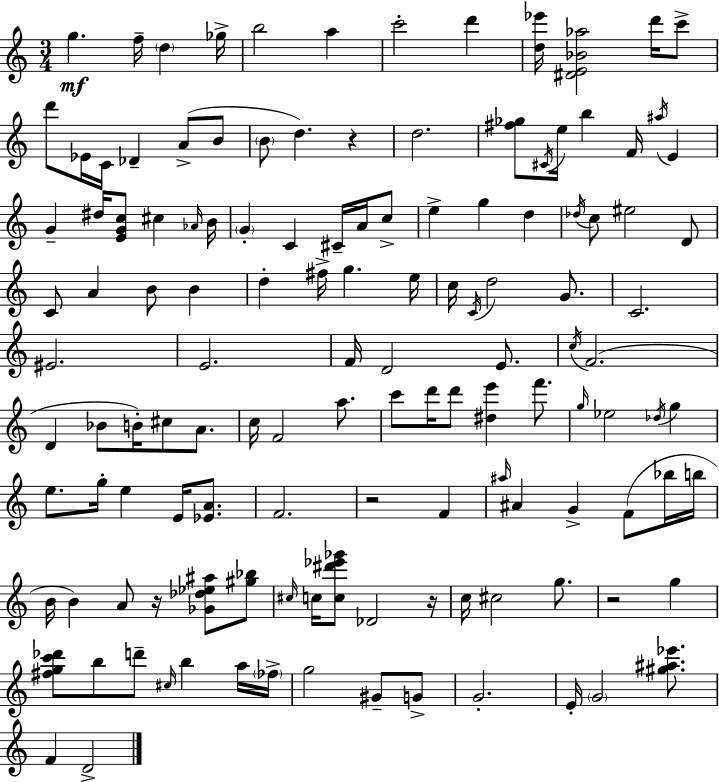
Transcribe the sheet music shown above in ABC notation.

X:1
T:
M:3/4
L:1/8
K:Am
!mf!g3 !tenuto!f/2 d2 !accent!_g/2 | b4 a2 | .c'4 d'2 | [d_e']/2 [^D=E_B_a]4 =d'/2 !accent!c' |
d' _E/2 C/2 !tenuto!_D2 (!accent!A B | B d3) z2 | d6 | [^f_g] {/^C/2} e/2 b2 =F/2 {/^a/2} E2 |
!tenuto!G2 ^d/2 [EGc] ^c2 {_A/2} B/2 | .G2 C2 !tenuto!^C/2 A/2 !accent!=c | !accent!e2 g2 d2 | {/_d/2} c ^e4 =D |
C A2 B B2 | .d2 !accent!^f/2 g3 e/2 | c/2 {/C/2} d4 G3/2 | C6 |
^E6 | E6 | F/2 D4 E3/2 | {/c/2} (F6 |
D2 _B .=B/2) ^c A3/2 | c/2 F4 a3/2 | c' d'/2 d' [^de']2 f'3/2 | {g/2} _e4 {/_d/2} g2 |
e3/2 .g/2 e2 E/2 [_EA]3/2 | F6 | z4 F2 | {^a/2} ^A2 !accent!G2 (F _b/2 =b/2 |
B/2 B2) A z/2 [_G_d_e^a] [^g_b] | {^c/2} =c/2 [=c^d'_e'_g'] _D4 z/2 | c/2 ^c4 g3/2 | z4 g2 |
[^fgc'_d'] b !tenuto!=d' {^c/2} b2 a/2 !accent!_f/2 | g4 !tenuto!^G !accent!=G | .G6 | .E/2 G4 [^g^a_e']3/2 |
F2 !accent!D4 |]